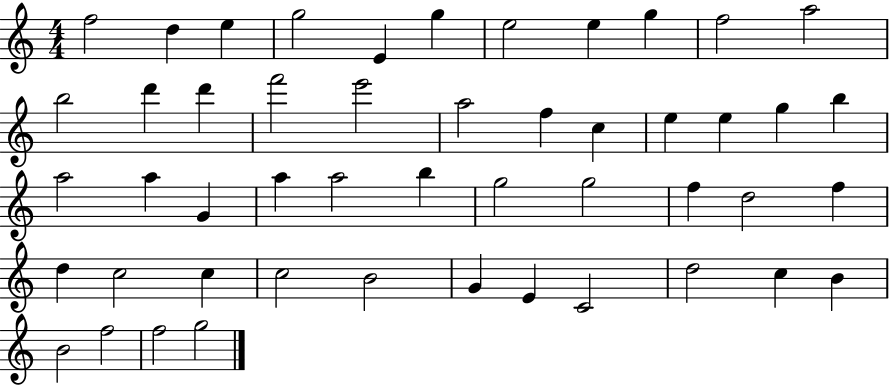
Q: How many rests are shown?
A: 0